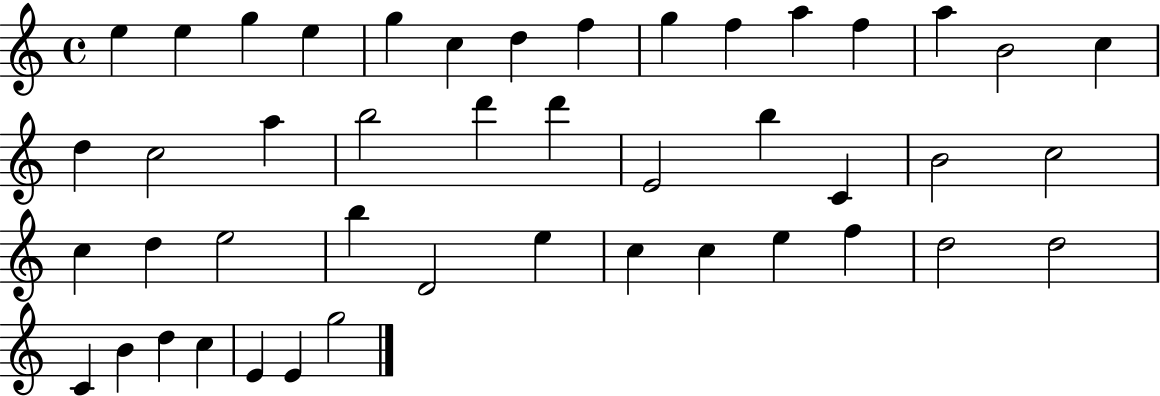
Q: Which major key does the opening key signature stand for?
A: C major